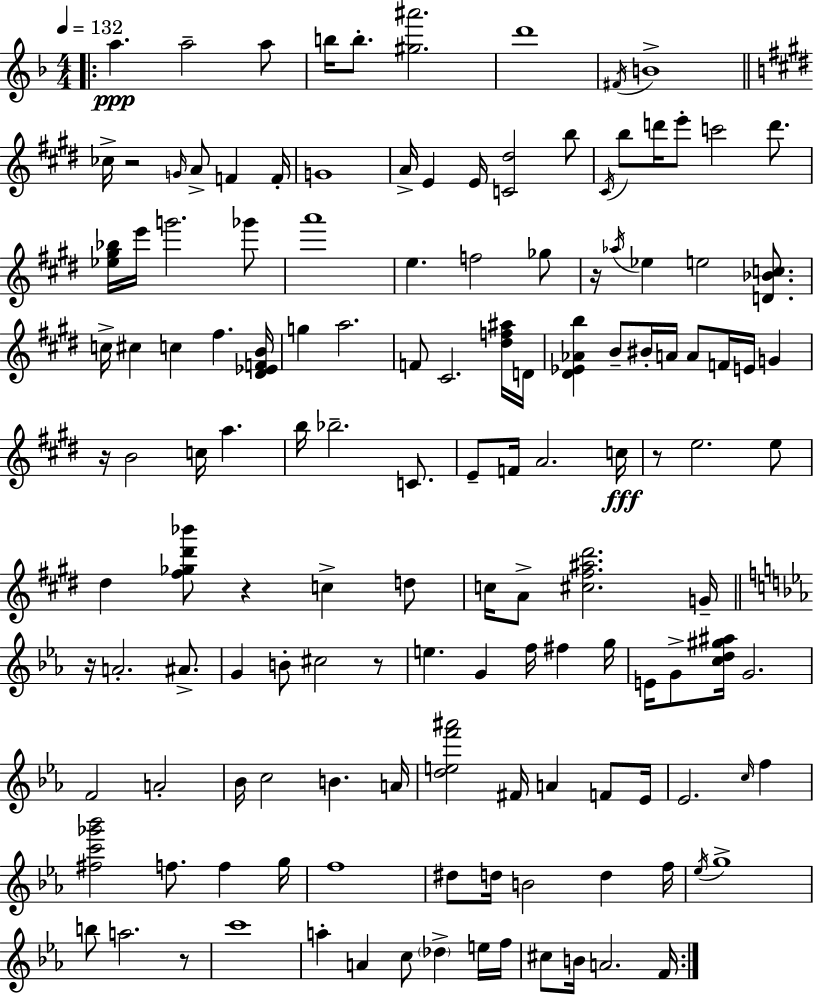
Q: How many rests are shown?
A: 8